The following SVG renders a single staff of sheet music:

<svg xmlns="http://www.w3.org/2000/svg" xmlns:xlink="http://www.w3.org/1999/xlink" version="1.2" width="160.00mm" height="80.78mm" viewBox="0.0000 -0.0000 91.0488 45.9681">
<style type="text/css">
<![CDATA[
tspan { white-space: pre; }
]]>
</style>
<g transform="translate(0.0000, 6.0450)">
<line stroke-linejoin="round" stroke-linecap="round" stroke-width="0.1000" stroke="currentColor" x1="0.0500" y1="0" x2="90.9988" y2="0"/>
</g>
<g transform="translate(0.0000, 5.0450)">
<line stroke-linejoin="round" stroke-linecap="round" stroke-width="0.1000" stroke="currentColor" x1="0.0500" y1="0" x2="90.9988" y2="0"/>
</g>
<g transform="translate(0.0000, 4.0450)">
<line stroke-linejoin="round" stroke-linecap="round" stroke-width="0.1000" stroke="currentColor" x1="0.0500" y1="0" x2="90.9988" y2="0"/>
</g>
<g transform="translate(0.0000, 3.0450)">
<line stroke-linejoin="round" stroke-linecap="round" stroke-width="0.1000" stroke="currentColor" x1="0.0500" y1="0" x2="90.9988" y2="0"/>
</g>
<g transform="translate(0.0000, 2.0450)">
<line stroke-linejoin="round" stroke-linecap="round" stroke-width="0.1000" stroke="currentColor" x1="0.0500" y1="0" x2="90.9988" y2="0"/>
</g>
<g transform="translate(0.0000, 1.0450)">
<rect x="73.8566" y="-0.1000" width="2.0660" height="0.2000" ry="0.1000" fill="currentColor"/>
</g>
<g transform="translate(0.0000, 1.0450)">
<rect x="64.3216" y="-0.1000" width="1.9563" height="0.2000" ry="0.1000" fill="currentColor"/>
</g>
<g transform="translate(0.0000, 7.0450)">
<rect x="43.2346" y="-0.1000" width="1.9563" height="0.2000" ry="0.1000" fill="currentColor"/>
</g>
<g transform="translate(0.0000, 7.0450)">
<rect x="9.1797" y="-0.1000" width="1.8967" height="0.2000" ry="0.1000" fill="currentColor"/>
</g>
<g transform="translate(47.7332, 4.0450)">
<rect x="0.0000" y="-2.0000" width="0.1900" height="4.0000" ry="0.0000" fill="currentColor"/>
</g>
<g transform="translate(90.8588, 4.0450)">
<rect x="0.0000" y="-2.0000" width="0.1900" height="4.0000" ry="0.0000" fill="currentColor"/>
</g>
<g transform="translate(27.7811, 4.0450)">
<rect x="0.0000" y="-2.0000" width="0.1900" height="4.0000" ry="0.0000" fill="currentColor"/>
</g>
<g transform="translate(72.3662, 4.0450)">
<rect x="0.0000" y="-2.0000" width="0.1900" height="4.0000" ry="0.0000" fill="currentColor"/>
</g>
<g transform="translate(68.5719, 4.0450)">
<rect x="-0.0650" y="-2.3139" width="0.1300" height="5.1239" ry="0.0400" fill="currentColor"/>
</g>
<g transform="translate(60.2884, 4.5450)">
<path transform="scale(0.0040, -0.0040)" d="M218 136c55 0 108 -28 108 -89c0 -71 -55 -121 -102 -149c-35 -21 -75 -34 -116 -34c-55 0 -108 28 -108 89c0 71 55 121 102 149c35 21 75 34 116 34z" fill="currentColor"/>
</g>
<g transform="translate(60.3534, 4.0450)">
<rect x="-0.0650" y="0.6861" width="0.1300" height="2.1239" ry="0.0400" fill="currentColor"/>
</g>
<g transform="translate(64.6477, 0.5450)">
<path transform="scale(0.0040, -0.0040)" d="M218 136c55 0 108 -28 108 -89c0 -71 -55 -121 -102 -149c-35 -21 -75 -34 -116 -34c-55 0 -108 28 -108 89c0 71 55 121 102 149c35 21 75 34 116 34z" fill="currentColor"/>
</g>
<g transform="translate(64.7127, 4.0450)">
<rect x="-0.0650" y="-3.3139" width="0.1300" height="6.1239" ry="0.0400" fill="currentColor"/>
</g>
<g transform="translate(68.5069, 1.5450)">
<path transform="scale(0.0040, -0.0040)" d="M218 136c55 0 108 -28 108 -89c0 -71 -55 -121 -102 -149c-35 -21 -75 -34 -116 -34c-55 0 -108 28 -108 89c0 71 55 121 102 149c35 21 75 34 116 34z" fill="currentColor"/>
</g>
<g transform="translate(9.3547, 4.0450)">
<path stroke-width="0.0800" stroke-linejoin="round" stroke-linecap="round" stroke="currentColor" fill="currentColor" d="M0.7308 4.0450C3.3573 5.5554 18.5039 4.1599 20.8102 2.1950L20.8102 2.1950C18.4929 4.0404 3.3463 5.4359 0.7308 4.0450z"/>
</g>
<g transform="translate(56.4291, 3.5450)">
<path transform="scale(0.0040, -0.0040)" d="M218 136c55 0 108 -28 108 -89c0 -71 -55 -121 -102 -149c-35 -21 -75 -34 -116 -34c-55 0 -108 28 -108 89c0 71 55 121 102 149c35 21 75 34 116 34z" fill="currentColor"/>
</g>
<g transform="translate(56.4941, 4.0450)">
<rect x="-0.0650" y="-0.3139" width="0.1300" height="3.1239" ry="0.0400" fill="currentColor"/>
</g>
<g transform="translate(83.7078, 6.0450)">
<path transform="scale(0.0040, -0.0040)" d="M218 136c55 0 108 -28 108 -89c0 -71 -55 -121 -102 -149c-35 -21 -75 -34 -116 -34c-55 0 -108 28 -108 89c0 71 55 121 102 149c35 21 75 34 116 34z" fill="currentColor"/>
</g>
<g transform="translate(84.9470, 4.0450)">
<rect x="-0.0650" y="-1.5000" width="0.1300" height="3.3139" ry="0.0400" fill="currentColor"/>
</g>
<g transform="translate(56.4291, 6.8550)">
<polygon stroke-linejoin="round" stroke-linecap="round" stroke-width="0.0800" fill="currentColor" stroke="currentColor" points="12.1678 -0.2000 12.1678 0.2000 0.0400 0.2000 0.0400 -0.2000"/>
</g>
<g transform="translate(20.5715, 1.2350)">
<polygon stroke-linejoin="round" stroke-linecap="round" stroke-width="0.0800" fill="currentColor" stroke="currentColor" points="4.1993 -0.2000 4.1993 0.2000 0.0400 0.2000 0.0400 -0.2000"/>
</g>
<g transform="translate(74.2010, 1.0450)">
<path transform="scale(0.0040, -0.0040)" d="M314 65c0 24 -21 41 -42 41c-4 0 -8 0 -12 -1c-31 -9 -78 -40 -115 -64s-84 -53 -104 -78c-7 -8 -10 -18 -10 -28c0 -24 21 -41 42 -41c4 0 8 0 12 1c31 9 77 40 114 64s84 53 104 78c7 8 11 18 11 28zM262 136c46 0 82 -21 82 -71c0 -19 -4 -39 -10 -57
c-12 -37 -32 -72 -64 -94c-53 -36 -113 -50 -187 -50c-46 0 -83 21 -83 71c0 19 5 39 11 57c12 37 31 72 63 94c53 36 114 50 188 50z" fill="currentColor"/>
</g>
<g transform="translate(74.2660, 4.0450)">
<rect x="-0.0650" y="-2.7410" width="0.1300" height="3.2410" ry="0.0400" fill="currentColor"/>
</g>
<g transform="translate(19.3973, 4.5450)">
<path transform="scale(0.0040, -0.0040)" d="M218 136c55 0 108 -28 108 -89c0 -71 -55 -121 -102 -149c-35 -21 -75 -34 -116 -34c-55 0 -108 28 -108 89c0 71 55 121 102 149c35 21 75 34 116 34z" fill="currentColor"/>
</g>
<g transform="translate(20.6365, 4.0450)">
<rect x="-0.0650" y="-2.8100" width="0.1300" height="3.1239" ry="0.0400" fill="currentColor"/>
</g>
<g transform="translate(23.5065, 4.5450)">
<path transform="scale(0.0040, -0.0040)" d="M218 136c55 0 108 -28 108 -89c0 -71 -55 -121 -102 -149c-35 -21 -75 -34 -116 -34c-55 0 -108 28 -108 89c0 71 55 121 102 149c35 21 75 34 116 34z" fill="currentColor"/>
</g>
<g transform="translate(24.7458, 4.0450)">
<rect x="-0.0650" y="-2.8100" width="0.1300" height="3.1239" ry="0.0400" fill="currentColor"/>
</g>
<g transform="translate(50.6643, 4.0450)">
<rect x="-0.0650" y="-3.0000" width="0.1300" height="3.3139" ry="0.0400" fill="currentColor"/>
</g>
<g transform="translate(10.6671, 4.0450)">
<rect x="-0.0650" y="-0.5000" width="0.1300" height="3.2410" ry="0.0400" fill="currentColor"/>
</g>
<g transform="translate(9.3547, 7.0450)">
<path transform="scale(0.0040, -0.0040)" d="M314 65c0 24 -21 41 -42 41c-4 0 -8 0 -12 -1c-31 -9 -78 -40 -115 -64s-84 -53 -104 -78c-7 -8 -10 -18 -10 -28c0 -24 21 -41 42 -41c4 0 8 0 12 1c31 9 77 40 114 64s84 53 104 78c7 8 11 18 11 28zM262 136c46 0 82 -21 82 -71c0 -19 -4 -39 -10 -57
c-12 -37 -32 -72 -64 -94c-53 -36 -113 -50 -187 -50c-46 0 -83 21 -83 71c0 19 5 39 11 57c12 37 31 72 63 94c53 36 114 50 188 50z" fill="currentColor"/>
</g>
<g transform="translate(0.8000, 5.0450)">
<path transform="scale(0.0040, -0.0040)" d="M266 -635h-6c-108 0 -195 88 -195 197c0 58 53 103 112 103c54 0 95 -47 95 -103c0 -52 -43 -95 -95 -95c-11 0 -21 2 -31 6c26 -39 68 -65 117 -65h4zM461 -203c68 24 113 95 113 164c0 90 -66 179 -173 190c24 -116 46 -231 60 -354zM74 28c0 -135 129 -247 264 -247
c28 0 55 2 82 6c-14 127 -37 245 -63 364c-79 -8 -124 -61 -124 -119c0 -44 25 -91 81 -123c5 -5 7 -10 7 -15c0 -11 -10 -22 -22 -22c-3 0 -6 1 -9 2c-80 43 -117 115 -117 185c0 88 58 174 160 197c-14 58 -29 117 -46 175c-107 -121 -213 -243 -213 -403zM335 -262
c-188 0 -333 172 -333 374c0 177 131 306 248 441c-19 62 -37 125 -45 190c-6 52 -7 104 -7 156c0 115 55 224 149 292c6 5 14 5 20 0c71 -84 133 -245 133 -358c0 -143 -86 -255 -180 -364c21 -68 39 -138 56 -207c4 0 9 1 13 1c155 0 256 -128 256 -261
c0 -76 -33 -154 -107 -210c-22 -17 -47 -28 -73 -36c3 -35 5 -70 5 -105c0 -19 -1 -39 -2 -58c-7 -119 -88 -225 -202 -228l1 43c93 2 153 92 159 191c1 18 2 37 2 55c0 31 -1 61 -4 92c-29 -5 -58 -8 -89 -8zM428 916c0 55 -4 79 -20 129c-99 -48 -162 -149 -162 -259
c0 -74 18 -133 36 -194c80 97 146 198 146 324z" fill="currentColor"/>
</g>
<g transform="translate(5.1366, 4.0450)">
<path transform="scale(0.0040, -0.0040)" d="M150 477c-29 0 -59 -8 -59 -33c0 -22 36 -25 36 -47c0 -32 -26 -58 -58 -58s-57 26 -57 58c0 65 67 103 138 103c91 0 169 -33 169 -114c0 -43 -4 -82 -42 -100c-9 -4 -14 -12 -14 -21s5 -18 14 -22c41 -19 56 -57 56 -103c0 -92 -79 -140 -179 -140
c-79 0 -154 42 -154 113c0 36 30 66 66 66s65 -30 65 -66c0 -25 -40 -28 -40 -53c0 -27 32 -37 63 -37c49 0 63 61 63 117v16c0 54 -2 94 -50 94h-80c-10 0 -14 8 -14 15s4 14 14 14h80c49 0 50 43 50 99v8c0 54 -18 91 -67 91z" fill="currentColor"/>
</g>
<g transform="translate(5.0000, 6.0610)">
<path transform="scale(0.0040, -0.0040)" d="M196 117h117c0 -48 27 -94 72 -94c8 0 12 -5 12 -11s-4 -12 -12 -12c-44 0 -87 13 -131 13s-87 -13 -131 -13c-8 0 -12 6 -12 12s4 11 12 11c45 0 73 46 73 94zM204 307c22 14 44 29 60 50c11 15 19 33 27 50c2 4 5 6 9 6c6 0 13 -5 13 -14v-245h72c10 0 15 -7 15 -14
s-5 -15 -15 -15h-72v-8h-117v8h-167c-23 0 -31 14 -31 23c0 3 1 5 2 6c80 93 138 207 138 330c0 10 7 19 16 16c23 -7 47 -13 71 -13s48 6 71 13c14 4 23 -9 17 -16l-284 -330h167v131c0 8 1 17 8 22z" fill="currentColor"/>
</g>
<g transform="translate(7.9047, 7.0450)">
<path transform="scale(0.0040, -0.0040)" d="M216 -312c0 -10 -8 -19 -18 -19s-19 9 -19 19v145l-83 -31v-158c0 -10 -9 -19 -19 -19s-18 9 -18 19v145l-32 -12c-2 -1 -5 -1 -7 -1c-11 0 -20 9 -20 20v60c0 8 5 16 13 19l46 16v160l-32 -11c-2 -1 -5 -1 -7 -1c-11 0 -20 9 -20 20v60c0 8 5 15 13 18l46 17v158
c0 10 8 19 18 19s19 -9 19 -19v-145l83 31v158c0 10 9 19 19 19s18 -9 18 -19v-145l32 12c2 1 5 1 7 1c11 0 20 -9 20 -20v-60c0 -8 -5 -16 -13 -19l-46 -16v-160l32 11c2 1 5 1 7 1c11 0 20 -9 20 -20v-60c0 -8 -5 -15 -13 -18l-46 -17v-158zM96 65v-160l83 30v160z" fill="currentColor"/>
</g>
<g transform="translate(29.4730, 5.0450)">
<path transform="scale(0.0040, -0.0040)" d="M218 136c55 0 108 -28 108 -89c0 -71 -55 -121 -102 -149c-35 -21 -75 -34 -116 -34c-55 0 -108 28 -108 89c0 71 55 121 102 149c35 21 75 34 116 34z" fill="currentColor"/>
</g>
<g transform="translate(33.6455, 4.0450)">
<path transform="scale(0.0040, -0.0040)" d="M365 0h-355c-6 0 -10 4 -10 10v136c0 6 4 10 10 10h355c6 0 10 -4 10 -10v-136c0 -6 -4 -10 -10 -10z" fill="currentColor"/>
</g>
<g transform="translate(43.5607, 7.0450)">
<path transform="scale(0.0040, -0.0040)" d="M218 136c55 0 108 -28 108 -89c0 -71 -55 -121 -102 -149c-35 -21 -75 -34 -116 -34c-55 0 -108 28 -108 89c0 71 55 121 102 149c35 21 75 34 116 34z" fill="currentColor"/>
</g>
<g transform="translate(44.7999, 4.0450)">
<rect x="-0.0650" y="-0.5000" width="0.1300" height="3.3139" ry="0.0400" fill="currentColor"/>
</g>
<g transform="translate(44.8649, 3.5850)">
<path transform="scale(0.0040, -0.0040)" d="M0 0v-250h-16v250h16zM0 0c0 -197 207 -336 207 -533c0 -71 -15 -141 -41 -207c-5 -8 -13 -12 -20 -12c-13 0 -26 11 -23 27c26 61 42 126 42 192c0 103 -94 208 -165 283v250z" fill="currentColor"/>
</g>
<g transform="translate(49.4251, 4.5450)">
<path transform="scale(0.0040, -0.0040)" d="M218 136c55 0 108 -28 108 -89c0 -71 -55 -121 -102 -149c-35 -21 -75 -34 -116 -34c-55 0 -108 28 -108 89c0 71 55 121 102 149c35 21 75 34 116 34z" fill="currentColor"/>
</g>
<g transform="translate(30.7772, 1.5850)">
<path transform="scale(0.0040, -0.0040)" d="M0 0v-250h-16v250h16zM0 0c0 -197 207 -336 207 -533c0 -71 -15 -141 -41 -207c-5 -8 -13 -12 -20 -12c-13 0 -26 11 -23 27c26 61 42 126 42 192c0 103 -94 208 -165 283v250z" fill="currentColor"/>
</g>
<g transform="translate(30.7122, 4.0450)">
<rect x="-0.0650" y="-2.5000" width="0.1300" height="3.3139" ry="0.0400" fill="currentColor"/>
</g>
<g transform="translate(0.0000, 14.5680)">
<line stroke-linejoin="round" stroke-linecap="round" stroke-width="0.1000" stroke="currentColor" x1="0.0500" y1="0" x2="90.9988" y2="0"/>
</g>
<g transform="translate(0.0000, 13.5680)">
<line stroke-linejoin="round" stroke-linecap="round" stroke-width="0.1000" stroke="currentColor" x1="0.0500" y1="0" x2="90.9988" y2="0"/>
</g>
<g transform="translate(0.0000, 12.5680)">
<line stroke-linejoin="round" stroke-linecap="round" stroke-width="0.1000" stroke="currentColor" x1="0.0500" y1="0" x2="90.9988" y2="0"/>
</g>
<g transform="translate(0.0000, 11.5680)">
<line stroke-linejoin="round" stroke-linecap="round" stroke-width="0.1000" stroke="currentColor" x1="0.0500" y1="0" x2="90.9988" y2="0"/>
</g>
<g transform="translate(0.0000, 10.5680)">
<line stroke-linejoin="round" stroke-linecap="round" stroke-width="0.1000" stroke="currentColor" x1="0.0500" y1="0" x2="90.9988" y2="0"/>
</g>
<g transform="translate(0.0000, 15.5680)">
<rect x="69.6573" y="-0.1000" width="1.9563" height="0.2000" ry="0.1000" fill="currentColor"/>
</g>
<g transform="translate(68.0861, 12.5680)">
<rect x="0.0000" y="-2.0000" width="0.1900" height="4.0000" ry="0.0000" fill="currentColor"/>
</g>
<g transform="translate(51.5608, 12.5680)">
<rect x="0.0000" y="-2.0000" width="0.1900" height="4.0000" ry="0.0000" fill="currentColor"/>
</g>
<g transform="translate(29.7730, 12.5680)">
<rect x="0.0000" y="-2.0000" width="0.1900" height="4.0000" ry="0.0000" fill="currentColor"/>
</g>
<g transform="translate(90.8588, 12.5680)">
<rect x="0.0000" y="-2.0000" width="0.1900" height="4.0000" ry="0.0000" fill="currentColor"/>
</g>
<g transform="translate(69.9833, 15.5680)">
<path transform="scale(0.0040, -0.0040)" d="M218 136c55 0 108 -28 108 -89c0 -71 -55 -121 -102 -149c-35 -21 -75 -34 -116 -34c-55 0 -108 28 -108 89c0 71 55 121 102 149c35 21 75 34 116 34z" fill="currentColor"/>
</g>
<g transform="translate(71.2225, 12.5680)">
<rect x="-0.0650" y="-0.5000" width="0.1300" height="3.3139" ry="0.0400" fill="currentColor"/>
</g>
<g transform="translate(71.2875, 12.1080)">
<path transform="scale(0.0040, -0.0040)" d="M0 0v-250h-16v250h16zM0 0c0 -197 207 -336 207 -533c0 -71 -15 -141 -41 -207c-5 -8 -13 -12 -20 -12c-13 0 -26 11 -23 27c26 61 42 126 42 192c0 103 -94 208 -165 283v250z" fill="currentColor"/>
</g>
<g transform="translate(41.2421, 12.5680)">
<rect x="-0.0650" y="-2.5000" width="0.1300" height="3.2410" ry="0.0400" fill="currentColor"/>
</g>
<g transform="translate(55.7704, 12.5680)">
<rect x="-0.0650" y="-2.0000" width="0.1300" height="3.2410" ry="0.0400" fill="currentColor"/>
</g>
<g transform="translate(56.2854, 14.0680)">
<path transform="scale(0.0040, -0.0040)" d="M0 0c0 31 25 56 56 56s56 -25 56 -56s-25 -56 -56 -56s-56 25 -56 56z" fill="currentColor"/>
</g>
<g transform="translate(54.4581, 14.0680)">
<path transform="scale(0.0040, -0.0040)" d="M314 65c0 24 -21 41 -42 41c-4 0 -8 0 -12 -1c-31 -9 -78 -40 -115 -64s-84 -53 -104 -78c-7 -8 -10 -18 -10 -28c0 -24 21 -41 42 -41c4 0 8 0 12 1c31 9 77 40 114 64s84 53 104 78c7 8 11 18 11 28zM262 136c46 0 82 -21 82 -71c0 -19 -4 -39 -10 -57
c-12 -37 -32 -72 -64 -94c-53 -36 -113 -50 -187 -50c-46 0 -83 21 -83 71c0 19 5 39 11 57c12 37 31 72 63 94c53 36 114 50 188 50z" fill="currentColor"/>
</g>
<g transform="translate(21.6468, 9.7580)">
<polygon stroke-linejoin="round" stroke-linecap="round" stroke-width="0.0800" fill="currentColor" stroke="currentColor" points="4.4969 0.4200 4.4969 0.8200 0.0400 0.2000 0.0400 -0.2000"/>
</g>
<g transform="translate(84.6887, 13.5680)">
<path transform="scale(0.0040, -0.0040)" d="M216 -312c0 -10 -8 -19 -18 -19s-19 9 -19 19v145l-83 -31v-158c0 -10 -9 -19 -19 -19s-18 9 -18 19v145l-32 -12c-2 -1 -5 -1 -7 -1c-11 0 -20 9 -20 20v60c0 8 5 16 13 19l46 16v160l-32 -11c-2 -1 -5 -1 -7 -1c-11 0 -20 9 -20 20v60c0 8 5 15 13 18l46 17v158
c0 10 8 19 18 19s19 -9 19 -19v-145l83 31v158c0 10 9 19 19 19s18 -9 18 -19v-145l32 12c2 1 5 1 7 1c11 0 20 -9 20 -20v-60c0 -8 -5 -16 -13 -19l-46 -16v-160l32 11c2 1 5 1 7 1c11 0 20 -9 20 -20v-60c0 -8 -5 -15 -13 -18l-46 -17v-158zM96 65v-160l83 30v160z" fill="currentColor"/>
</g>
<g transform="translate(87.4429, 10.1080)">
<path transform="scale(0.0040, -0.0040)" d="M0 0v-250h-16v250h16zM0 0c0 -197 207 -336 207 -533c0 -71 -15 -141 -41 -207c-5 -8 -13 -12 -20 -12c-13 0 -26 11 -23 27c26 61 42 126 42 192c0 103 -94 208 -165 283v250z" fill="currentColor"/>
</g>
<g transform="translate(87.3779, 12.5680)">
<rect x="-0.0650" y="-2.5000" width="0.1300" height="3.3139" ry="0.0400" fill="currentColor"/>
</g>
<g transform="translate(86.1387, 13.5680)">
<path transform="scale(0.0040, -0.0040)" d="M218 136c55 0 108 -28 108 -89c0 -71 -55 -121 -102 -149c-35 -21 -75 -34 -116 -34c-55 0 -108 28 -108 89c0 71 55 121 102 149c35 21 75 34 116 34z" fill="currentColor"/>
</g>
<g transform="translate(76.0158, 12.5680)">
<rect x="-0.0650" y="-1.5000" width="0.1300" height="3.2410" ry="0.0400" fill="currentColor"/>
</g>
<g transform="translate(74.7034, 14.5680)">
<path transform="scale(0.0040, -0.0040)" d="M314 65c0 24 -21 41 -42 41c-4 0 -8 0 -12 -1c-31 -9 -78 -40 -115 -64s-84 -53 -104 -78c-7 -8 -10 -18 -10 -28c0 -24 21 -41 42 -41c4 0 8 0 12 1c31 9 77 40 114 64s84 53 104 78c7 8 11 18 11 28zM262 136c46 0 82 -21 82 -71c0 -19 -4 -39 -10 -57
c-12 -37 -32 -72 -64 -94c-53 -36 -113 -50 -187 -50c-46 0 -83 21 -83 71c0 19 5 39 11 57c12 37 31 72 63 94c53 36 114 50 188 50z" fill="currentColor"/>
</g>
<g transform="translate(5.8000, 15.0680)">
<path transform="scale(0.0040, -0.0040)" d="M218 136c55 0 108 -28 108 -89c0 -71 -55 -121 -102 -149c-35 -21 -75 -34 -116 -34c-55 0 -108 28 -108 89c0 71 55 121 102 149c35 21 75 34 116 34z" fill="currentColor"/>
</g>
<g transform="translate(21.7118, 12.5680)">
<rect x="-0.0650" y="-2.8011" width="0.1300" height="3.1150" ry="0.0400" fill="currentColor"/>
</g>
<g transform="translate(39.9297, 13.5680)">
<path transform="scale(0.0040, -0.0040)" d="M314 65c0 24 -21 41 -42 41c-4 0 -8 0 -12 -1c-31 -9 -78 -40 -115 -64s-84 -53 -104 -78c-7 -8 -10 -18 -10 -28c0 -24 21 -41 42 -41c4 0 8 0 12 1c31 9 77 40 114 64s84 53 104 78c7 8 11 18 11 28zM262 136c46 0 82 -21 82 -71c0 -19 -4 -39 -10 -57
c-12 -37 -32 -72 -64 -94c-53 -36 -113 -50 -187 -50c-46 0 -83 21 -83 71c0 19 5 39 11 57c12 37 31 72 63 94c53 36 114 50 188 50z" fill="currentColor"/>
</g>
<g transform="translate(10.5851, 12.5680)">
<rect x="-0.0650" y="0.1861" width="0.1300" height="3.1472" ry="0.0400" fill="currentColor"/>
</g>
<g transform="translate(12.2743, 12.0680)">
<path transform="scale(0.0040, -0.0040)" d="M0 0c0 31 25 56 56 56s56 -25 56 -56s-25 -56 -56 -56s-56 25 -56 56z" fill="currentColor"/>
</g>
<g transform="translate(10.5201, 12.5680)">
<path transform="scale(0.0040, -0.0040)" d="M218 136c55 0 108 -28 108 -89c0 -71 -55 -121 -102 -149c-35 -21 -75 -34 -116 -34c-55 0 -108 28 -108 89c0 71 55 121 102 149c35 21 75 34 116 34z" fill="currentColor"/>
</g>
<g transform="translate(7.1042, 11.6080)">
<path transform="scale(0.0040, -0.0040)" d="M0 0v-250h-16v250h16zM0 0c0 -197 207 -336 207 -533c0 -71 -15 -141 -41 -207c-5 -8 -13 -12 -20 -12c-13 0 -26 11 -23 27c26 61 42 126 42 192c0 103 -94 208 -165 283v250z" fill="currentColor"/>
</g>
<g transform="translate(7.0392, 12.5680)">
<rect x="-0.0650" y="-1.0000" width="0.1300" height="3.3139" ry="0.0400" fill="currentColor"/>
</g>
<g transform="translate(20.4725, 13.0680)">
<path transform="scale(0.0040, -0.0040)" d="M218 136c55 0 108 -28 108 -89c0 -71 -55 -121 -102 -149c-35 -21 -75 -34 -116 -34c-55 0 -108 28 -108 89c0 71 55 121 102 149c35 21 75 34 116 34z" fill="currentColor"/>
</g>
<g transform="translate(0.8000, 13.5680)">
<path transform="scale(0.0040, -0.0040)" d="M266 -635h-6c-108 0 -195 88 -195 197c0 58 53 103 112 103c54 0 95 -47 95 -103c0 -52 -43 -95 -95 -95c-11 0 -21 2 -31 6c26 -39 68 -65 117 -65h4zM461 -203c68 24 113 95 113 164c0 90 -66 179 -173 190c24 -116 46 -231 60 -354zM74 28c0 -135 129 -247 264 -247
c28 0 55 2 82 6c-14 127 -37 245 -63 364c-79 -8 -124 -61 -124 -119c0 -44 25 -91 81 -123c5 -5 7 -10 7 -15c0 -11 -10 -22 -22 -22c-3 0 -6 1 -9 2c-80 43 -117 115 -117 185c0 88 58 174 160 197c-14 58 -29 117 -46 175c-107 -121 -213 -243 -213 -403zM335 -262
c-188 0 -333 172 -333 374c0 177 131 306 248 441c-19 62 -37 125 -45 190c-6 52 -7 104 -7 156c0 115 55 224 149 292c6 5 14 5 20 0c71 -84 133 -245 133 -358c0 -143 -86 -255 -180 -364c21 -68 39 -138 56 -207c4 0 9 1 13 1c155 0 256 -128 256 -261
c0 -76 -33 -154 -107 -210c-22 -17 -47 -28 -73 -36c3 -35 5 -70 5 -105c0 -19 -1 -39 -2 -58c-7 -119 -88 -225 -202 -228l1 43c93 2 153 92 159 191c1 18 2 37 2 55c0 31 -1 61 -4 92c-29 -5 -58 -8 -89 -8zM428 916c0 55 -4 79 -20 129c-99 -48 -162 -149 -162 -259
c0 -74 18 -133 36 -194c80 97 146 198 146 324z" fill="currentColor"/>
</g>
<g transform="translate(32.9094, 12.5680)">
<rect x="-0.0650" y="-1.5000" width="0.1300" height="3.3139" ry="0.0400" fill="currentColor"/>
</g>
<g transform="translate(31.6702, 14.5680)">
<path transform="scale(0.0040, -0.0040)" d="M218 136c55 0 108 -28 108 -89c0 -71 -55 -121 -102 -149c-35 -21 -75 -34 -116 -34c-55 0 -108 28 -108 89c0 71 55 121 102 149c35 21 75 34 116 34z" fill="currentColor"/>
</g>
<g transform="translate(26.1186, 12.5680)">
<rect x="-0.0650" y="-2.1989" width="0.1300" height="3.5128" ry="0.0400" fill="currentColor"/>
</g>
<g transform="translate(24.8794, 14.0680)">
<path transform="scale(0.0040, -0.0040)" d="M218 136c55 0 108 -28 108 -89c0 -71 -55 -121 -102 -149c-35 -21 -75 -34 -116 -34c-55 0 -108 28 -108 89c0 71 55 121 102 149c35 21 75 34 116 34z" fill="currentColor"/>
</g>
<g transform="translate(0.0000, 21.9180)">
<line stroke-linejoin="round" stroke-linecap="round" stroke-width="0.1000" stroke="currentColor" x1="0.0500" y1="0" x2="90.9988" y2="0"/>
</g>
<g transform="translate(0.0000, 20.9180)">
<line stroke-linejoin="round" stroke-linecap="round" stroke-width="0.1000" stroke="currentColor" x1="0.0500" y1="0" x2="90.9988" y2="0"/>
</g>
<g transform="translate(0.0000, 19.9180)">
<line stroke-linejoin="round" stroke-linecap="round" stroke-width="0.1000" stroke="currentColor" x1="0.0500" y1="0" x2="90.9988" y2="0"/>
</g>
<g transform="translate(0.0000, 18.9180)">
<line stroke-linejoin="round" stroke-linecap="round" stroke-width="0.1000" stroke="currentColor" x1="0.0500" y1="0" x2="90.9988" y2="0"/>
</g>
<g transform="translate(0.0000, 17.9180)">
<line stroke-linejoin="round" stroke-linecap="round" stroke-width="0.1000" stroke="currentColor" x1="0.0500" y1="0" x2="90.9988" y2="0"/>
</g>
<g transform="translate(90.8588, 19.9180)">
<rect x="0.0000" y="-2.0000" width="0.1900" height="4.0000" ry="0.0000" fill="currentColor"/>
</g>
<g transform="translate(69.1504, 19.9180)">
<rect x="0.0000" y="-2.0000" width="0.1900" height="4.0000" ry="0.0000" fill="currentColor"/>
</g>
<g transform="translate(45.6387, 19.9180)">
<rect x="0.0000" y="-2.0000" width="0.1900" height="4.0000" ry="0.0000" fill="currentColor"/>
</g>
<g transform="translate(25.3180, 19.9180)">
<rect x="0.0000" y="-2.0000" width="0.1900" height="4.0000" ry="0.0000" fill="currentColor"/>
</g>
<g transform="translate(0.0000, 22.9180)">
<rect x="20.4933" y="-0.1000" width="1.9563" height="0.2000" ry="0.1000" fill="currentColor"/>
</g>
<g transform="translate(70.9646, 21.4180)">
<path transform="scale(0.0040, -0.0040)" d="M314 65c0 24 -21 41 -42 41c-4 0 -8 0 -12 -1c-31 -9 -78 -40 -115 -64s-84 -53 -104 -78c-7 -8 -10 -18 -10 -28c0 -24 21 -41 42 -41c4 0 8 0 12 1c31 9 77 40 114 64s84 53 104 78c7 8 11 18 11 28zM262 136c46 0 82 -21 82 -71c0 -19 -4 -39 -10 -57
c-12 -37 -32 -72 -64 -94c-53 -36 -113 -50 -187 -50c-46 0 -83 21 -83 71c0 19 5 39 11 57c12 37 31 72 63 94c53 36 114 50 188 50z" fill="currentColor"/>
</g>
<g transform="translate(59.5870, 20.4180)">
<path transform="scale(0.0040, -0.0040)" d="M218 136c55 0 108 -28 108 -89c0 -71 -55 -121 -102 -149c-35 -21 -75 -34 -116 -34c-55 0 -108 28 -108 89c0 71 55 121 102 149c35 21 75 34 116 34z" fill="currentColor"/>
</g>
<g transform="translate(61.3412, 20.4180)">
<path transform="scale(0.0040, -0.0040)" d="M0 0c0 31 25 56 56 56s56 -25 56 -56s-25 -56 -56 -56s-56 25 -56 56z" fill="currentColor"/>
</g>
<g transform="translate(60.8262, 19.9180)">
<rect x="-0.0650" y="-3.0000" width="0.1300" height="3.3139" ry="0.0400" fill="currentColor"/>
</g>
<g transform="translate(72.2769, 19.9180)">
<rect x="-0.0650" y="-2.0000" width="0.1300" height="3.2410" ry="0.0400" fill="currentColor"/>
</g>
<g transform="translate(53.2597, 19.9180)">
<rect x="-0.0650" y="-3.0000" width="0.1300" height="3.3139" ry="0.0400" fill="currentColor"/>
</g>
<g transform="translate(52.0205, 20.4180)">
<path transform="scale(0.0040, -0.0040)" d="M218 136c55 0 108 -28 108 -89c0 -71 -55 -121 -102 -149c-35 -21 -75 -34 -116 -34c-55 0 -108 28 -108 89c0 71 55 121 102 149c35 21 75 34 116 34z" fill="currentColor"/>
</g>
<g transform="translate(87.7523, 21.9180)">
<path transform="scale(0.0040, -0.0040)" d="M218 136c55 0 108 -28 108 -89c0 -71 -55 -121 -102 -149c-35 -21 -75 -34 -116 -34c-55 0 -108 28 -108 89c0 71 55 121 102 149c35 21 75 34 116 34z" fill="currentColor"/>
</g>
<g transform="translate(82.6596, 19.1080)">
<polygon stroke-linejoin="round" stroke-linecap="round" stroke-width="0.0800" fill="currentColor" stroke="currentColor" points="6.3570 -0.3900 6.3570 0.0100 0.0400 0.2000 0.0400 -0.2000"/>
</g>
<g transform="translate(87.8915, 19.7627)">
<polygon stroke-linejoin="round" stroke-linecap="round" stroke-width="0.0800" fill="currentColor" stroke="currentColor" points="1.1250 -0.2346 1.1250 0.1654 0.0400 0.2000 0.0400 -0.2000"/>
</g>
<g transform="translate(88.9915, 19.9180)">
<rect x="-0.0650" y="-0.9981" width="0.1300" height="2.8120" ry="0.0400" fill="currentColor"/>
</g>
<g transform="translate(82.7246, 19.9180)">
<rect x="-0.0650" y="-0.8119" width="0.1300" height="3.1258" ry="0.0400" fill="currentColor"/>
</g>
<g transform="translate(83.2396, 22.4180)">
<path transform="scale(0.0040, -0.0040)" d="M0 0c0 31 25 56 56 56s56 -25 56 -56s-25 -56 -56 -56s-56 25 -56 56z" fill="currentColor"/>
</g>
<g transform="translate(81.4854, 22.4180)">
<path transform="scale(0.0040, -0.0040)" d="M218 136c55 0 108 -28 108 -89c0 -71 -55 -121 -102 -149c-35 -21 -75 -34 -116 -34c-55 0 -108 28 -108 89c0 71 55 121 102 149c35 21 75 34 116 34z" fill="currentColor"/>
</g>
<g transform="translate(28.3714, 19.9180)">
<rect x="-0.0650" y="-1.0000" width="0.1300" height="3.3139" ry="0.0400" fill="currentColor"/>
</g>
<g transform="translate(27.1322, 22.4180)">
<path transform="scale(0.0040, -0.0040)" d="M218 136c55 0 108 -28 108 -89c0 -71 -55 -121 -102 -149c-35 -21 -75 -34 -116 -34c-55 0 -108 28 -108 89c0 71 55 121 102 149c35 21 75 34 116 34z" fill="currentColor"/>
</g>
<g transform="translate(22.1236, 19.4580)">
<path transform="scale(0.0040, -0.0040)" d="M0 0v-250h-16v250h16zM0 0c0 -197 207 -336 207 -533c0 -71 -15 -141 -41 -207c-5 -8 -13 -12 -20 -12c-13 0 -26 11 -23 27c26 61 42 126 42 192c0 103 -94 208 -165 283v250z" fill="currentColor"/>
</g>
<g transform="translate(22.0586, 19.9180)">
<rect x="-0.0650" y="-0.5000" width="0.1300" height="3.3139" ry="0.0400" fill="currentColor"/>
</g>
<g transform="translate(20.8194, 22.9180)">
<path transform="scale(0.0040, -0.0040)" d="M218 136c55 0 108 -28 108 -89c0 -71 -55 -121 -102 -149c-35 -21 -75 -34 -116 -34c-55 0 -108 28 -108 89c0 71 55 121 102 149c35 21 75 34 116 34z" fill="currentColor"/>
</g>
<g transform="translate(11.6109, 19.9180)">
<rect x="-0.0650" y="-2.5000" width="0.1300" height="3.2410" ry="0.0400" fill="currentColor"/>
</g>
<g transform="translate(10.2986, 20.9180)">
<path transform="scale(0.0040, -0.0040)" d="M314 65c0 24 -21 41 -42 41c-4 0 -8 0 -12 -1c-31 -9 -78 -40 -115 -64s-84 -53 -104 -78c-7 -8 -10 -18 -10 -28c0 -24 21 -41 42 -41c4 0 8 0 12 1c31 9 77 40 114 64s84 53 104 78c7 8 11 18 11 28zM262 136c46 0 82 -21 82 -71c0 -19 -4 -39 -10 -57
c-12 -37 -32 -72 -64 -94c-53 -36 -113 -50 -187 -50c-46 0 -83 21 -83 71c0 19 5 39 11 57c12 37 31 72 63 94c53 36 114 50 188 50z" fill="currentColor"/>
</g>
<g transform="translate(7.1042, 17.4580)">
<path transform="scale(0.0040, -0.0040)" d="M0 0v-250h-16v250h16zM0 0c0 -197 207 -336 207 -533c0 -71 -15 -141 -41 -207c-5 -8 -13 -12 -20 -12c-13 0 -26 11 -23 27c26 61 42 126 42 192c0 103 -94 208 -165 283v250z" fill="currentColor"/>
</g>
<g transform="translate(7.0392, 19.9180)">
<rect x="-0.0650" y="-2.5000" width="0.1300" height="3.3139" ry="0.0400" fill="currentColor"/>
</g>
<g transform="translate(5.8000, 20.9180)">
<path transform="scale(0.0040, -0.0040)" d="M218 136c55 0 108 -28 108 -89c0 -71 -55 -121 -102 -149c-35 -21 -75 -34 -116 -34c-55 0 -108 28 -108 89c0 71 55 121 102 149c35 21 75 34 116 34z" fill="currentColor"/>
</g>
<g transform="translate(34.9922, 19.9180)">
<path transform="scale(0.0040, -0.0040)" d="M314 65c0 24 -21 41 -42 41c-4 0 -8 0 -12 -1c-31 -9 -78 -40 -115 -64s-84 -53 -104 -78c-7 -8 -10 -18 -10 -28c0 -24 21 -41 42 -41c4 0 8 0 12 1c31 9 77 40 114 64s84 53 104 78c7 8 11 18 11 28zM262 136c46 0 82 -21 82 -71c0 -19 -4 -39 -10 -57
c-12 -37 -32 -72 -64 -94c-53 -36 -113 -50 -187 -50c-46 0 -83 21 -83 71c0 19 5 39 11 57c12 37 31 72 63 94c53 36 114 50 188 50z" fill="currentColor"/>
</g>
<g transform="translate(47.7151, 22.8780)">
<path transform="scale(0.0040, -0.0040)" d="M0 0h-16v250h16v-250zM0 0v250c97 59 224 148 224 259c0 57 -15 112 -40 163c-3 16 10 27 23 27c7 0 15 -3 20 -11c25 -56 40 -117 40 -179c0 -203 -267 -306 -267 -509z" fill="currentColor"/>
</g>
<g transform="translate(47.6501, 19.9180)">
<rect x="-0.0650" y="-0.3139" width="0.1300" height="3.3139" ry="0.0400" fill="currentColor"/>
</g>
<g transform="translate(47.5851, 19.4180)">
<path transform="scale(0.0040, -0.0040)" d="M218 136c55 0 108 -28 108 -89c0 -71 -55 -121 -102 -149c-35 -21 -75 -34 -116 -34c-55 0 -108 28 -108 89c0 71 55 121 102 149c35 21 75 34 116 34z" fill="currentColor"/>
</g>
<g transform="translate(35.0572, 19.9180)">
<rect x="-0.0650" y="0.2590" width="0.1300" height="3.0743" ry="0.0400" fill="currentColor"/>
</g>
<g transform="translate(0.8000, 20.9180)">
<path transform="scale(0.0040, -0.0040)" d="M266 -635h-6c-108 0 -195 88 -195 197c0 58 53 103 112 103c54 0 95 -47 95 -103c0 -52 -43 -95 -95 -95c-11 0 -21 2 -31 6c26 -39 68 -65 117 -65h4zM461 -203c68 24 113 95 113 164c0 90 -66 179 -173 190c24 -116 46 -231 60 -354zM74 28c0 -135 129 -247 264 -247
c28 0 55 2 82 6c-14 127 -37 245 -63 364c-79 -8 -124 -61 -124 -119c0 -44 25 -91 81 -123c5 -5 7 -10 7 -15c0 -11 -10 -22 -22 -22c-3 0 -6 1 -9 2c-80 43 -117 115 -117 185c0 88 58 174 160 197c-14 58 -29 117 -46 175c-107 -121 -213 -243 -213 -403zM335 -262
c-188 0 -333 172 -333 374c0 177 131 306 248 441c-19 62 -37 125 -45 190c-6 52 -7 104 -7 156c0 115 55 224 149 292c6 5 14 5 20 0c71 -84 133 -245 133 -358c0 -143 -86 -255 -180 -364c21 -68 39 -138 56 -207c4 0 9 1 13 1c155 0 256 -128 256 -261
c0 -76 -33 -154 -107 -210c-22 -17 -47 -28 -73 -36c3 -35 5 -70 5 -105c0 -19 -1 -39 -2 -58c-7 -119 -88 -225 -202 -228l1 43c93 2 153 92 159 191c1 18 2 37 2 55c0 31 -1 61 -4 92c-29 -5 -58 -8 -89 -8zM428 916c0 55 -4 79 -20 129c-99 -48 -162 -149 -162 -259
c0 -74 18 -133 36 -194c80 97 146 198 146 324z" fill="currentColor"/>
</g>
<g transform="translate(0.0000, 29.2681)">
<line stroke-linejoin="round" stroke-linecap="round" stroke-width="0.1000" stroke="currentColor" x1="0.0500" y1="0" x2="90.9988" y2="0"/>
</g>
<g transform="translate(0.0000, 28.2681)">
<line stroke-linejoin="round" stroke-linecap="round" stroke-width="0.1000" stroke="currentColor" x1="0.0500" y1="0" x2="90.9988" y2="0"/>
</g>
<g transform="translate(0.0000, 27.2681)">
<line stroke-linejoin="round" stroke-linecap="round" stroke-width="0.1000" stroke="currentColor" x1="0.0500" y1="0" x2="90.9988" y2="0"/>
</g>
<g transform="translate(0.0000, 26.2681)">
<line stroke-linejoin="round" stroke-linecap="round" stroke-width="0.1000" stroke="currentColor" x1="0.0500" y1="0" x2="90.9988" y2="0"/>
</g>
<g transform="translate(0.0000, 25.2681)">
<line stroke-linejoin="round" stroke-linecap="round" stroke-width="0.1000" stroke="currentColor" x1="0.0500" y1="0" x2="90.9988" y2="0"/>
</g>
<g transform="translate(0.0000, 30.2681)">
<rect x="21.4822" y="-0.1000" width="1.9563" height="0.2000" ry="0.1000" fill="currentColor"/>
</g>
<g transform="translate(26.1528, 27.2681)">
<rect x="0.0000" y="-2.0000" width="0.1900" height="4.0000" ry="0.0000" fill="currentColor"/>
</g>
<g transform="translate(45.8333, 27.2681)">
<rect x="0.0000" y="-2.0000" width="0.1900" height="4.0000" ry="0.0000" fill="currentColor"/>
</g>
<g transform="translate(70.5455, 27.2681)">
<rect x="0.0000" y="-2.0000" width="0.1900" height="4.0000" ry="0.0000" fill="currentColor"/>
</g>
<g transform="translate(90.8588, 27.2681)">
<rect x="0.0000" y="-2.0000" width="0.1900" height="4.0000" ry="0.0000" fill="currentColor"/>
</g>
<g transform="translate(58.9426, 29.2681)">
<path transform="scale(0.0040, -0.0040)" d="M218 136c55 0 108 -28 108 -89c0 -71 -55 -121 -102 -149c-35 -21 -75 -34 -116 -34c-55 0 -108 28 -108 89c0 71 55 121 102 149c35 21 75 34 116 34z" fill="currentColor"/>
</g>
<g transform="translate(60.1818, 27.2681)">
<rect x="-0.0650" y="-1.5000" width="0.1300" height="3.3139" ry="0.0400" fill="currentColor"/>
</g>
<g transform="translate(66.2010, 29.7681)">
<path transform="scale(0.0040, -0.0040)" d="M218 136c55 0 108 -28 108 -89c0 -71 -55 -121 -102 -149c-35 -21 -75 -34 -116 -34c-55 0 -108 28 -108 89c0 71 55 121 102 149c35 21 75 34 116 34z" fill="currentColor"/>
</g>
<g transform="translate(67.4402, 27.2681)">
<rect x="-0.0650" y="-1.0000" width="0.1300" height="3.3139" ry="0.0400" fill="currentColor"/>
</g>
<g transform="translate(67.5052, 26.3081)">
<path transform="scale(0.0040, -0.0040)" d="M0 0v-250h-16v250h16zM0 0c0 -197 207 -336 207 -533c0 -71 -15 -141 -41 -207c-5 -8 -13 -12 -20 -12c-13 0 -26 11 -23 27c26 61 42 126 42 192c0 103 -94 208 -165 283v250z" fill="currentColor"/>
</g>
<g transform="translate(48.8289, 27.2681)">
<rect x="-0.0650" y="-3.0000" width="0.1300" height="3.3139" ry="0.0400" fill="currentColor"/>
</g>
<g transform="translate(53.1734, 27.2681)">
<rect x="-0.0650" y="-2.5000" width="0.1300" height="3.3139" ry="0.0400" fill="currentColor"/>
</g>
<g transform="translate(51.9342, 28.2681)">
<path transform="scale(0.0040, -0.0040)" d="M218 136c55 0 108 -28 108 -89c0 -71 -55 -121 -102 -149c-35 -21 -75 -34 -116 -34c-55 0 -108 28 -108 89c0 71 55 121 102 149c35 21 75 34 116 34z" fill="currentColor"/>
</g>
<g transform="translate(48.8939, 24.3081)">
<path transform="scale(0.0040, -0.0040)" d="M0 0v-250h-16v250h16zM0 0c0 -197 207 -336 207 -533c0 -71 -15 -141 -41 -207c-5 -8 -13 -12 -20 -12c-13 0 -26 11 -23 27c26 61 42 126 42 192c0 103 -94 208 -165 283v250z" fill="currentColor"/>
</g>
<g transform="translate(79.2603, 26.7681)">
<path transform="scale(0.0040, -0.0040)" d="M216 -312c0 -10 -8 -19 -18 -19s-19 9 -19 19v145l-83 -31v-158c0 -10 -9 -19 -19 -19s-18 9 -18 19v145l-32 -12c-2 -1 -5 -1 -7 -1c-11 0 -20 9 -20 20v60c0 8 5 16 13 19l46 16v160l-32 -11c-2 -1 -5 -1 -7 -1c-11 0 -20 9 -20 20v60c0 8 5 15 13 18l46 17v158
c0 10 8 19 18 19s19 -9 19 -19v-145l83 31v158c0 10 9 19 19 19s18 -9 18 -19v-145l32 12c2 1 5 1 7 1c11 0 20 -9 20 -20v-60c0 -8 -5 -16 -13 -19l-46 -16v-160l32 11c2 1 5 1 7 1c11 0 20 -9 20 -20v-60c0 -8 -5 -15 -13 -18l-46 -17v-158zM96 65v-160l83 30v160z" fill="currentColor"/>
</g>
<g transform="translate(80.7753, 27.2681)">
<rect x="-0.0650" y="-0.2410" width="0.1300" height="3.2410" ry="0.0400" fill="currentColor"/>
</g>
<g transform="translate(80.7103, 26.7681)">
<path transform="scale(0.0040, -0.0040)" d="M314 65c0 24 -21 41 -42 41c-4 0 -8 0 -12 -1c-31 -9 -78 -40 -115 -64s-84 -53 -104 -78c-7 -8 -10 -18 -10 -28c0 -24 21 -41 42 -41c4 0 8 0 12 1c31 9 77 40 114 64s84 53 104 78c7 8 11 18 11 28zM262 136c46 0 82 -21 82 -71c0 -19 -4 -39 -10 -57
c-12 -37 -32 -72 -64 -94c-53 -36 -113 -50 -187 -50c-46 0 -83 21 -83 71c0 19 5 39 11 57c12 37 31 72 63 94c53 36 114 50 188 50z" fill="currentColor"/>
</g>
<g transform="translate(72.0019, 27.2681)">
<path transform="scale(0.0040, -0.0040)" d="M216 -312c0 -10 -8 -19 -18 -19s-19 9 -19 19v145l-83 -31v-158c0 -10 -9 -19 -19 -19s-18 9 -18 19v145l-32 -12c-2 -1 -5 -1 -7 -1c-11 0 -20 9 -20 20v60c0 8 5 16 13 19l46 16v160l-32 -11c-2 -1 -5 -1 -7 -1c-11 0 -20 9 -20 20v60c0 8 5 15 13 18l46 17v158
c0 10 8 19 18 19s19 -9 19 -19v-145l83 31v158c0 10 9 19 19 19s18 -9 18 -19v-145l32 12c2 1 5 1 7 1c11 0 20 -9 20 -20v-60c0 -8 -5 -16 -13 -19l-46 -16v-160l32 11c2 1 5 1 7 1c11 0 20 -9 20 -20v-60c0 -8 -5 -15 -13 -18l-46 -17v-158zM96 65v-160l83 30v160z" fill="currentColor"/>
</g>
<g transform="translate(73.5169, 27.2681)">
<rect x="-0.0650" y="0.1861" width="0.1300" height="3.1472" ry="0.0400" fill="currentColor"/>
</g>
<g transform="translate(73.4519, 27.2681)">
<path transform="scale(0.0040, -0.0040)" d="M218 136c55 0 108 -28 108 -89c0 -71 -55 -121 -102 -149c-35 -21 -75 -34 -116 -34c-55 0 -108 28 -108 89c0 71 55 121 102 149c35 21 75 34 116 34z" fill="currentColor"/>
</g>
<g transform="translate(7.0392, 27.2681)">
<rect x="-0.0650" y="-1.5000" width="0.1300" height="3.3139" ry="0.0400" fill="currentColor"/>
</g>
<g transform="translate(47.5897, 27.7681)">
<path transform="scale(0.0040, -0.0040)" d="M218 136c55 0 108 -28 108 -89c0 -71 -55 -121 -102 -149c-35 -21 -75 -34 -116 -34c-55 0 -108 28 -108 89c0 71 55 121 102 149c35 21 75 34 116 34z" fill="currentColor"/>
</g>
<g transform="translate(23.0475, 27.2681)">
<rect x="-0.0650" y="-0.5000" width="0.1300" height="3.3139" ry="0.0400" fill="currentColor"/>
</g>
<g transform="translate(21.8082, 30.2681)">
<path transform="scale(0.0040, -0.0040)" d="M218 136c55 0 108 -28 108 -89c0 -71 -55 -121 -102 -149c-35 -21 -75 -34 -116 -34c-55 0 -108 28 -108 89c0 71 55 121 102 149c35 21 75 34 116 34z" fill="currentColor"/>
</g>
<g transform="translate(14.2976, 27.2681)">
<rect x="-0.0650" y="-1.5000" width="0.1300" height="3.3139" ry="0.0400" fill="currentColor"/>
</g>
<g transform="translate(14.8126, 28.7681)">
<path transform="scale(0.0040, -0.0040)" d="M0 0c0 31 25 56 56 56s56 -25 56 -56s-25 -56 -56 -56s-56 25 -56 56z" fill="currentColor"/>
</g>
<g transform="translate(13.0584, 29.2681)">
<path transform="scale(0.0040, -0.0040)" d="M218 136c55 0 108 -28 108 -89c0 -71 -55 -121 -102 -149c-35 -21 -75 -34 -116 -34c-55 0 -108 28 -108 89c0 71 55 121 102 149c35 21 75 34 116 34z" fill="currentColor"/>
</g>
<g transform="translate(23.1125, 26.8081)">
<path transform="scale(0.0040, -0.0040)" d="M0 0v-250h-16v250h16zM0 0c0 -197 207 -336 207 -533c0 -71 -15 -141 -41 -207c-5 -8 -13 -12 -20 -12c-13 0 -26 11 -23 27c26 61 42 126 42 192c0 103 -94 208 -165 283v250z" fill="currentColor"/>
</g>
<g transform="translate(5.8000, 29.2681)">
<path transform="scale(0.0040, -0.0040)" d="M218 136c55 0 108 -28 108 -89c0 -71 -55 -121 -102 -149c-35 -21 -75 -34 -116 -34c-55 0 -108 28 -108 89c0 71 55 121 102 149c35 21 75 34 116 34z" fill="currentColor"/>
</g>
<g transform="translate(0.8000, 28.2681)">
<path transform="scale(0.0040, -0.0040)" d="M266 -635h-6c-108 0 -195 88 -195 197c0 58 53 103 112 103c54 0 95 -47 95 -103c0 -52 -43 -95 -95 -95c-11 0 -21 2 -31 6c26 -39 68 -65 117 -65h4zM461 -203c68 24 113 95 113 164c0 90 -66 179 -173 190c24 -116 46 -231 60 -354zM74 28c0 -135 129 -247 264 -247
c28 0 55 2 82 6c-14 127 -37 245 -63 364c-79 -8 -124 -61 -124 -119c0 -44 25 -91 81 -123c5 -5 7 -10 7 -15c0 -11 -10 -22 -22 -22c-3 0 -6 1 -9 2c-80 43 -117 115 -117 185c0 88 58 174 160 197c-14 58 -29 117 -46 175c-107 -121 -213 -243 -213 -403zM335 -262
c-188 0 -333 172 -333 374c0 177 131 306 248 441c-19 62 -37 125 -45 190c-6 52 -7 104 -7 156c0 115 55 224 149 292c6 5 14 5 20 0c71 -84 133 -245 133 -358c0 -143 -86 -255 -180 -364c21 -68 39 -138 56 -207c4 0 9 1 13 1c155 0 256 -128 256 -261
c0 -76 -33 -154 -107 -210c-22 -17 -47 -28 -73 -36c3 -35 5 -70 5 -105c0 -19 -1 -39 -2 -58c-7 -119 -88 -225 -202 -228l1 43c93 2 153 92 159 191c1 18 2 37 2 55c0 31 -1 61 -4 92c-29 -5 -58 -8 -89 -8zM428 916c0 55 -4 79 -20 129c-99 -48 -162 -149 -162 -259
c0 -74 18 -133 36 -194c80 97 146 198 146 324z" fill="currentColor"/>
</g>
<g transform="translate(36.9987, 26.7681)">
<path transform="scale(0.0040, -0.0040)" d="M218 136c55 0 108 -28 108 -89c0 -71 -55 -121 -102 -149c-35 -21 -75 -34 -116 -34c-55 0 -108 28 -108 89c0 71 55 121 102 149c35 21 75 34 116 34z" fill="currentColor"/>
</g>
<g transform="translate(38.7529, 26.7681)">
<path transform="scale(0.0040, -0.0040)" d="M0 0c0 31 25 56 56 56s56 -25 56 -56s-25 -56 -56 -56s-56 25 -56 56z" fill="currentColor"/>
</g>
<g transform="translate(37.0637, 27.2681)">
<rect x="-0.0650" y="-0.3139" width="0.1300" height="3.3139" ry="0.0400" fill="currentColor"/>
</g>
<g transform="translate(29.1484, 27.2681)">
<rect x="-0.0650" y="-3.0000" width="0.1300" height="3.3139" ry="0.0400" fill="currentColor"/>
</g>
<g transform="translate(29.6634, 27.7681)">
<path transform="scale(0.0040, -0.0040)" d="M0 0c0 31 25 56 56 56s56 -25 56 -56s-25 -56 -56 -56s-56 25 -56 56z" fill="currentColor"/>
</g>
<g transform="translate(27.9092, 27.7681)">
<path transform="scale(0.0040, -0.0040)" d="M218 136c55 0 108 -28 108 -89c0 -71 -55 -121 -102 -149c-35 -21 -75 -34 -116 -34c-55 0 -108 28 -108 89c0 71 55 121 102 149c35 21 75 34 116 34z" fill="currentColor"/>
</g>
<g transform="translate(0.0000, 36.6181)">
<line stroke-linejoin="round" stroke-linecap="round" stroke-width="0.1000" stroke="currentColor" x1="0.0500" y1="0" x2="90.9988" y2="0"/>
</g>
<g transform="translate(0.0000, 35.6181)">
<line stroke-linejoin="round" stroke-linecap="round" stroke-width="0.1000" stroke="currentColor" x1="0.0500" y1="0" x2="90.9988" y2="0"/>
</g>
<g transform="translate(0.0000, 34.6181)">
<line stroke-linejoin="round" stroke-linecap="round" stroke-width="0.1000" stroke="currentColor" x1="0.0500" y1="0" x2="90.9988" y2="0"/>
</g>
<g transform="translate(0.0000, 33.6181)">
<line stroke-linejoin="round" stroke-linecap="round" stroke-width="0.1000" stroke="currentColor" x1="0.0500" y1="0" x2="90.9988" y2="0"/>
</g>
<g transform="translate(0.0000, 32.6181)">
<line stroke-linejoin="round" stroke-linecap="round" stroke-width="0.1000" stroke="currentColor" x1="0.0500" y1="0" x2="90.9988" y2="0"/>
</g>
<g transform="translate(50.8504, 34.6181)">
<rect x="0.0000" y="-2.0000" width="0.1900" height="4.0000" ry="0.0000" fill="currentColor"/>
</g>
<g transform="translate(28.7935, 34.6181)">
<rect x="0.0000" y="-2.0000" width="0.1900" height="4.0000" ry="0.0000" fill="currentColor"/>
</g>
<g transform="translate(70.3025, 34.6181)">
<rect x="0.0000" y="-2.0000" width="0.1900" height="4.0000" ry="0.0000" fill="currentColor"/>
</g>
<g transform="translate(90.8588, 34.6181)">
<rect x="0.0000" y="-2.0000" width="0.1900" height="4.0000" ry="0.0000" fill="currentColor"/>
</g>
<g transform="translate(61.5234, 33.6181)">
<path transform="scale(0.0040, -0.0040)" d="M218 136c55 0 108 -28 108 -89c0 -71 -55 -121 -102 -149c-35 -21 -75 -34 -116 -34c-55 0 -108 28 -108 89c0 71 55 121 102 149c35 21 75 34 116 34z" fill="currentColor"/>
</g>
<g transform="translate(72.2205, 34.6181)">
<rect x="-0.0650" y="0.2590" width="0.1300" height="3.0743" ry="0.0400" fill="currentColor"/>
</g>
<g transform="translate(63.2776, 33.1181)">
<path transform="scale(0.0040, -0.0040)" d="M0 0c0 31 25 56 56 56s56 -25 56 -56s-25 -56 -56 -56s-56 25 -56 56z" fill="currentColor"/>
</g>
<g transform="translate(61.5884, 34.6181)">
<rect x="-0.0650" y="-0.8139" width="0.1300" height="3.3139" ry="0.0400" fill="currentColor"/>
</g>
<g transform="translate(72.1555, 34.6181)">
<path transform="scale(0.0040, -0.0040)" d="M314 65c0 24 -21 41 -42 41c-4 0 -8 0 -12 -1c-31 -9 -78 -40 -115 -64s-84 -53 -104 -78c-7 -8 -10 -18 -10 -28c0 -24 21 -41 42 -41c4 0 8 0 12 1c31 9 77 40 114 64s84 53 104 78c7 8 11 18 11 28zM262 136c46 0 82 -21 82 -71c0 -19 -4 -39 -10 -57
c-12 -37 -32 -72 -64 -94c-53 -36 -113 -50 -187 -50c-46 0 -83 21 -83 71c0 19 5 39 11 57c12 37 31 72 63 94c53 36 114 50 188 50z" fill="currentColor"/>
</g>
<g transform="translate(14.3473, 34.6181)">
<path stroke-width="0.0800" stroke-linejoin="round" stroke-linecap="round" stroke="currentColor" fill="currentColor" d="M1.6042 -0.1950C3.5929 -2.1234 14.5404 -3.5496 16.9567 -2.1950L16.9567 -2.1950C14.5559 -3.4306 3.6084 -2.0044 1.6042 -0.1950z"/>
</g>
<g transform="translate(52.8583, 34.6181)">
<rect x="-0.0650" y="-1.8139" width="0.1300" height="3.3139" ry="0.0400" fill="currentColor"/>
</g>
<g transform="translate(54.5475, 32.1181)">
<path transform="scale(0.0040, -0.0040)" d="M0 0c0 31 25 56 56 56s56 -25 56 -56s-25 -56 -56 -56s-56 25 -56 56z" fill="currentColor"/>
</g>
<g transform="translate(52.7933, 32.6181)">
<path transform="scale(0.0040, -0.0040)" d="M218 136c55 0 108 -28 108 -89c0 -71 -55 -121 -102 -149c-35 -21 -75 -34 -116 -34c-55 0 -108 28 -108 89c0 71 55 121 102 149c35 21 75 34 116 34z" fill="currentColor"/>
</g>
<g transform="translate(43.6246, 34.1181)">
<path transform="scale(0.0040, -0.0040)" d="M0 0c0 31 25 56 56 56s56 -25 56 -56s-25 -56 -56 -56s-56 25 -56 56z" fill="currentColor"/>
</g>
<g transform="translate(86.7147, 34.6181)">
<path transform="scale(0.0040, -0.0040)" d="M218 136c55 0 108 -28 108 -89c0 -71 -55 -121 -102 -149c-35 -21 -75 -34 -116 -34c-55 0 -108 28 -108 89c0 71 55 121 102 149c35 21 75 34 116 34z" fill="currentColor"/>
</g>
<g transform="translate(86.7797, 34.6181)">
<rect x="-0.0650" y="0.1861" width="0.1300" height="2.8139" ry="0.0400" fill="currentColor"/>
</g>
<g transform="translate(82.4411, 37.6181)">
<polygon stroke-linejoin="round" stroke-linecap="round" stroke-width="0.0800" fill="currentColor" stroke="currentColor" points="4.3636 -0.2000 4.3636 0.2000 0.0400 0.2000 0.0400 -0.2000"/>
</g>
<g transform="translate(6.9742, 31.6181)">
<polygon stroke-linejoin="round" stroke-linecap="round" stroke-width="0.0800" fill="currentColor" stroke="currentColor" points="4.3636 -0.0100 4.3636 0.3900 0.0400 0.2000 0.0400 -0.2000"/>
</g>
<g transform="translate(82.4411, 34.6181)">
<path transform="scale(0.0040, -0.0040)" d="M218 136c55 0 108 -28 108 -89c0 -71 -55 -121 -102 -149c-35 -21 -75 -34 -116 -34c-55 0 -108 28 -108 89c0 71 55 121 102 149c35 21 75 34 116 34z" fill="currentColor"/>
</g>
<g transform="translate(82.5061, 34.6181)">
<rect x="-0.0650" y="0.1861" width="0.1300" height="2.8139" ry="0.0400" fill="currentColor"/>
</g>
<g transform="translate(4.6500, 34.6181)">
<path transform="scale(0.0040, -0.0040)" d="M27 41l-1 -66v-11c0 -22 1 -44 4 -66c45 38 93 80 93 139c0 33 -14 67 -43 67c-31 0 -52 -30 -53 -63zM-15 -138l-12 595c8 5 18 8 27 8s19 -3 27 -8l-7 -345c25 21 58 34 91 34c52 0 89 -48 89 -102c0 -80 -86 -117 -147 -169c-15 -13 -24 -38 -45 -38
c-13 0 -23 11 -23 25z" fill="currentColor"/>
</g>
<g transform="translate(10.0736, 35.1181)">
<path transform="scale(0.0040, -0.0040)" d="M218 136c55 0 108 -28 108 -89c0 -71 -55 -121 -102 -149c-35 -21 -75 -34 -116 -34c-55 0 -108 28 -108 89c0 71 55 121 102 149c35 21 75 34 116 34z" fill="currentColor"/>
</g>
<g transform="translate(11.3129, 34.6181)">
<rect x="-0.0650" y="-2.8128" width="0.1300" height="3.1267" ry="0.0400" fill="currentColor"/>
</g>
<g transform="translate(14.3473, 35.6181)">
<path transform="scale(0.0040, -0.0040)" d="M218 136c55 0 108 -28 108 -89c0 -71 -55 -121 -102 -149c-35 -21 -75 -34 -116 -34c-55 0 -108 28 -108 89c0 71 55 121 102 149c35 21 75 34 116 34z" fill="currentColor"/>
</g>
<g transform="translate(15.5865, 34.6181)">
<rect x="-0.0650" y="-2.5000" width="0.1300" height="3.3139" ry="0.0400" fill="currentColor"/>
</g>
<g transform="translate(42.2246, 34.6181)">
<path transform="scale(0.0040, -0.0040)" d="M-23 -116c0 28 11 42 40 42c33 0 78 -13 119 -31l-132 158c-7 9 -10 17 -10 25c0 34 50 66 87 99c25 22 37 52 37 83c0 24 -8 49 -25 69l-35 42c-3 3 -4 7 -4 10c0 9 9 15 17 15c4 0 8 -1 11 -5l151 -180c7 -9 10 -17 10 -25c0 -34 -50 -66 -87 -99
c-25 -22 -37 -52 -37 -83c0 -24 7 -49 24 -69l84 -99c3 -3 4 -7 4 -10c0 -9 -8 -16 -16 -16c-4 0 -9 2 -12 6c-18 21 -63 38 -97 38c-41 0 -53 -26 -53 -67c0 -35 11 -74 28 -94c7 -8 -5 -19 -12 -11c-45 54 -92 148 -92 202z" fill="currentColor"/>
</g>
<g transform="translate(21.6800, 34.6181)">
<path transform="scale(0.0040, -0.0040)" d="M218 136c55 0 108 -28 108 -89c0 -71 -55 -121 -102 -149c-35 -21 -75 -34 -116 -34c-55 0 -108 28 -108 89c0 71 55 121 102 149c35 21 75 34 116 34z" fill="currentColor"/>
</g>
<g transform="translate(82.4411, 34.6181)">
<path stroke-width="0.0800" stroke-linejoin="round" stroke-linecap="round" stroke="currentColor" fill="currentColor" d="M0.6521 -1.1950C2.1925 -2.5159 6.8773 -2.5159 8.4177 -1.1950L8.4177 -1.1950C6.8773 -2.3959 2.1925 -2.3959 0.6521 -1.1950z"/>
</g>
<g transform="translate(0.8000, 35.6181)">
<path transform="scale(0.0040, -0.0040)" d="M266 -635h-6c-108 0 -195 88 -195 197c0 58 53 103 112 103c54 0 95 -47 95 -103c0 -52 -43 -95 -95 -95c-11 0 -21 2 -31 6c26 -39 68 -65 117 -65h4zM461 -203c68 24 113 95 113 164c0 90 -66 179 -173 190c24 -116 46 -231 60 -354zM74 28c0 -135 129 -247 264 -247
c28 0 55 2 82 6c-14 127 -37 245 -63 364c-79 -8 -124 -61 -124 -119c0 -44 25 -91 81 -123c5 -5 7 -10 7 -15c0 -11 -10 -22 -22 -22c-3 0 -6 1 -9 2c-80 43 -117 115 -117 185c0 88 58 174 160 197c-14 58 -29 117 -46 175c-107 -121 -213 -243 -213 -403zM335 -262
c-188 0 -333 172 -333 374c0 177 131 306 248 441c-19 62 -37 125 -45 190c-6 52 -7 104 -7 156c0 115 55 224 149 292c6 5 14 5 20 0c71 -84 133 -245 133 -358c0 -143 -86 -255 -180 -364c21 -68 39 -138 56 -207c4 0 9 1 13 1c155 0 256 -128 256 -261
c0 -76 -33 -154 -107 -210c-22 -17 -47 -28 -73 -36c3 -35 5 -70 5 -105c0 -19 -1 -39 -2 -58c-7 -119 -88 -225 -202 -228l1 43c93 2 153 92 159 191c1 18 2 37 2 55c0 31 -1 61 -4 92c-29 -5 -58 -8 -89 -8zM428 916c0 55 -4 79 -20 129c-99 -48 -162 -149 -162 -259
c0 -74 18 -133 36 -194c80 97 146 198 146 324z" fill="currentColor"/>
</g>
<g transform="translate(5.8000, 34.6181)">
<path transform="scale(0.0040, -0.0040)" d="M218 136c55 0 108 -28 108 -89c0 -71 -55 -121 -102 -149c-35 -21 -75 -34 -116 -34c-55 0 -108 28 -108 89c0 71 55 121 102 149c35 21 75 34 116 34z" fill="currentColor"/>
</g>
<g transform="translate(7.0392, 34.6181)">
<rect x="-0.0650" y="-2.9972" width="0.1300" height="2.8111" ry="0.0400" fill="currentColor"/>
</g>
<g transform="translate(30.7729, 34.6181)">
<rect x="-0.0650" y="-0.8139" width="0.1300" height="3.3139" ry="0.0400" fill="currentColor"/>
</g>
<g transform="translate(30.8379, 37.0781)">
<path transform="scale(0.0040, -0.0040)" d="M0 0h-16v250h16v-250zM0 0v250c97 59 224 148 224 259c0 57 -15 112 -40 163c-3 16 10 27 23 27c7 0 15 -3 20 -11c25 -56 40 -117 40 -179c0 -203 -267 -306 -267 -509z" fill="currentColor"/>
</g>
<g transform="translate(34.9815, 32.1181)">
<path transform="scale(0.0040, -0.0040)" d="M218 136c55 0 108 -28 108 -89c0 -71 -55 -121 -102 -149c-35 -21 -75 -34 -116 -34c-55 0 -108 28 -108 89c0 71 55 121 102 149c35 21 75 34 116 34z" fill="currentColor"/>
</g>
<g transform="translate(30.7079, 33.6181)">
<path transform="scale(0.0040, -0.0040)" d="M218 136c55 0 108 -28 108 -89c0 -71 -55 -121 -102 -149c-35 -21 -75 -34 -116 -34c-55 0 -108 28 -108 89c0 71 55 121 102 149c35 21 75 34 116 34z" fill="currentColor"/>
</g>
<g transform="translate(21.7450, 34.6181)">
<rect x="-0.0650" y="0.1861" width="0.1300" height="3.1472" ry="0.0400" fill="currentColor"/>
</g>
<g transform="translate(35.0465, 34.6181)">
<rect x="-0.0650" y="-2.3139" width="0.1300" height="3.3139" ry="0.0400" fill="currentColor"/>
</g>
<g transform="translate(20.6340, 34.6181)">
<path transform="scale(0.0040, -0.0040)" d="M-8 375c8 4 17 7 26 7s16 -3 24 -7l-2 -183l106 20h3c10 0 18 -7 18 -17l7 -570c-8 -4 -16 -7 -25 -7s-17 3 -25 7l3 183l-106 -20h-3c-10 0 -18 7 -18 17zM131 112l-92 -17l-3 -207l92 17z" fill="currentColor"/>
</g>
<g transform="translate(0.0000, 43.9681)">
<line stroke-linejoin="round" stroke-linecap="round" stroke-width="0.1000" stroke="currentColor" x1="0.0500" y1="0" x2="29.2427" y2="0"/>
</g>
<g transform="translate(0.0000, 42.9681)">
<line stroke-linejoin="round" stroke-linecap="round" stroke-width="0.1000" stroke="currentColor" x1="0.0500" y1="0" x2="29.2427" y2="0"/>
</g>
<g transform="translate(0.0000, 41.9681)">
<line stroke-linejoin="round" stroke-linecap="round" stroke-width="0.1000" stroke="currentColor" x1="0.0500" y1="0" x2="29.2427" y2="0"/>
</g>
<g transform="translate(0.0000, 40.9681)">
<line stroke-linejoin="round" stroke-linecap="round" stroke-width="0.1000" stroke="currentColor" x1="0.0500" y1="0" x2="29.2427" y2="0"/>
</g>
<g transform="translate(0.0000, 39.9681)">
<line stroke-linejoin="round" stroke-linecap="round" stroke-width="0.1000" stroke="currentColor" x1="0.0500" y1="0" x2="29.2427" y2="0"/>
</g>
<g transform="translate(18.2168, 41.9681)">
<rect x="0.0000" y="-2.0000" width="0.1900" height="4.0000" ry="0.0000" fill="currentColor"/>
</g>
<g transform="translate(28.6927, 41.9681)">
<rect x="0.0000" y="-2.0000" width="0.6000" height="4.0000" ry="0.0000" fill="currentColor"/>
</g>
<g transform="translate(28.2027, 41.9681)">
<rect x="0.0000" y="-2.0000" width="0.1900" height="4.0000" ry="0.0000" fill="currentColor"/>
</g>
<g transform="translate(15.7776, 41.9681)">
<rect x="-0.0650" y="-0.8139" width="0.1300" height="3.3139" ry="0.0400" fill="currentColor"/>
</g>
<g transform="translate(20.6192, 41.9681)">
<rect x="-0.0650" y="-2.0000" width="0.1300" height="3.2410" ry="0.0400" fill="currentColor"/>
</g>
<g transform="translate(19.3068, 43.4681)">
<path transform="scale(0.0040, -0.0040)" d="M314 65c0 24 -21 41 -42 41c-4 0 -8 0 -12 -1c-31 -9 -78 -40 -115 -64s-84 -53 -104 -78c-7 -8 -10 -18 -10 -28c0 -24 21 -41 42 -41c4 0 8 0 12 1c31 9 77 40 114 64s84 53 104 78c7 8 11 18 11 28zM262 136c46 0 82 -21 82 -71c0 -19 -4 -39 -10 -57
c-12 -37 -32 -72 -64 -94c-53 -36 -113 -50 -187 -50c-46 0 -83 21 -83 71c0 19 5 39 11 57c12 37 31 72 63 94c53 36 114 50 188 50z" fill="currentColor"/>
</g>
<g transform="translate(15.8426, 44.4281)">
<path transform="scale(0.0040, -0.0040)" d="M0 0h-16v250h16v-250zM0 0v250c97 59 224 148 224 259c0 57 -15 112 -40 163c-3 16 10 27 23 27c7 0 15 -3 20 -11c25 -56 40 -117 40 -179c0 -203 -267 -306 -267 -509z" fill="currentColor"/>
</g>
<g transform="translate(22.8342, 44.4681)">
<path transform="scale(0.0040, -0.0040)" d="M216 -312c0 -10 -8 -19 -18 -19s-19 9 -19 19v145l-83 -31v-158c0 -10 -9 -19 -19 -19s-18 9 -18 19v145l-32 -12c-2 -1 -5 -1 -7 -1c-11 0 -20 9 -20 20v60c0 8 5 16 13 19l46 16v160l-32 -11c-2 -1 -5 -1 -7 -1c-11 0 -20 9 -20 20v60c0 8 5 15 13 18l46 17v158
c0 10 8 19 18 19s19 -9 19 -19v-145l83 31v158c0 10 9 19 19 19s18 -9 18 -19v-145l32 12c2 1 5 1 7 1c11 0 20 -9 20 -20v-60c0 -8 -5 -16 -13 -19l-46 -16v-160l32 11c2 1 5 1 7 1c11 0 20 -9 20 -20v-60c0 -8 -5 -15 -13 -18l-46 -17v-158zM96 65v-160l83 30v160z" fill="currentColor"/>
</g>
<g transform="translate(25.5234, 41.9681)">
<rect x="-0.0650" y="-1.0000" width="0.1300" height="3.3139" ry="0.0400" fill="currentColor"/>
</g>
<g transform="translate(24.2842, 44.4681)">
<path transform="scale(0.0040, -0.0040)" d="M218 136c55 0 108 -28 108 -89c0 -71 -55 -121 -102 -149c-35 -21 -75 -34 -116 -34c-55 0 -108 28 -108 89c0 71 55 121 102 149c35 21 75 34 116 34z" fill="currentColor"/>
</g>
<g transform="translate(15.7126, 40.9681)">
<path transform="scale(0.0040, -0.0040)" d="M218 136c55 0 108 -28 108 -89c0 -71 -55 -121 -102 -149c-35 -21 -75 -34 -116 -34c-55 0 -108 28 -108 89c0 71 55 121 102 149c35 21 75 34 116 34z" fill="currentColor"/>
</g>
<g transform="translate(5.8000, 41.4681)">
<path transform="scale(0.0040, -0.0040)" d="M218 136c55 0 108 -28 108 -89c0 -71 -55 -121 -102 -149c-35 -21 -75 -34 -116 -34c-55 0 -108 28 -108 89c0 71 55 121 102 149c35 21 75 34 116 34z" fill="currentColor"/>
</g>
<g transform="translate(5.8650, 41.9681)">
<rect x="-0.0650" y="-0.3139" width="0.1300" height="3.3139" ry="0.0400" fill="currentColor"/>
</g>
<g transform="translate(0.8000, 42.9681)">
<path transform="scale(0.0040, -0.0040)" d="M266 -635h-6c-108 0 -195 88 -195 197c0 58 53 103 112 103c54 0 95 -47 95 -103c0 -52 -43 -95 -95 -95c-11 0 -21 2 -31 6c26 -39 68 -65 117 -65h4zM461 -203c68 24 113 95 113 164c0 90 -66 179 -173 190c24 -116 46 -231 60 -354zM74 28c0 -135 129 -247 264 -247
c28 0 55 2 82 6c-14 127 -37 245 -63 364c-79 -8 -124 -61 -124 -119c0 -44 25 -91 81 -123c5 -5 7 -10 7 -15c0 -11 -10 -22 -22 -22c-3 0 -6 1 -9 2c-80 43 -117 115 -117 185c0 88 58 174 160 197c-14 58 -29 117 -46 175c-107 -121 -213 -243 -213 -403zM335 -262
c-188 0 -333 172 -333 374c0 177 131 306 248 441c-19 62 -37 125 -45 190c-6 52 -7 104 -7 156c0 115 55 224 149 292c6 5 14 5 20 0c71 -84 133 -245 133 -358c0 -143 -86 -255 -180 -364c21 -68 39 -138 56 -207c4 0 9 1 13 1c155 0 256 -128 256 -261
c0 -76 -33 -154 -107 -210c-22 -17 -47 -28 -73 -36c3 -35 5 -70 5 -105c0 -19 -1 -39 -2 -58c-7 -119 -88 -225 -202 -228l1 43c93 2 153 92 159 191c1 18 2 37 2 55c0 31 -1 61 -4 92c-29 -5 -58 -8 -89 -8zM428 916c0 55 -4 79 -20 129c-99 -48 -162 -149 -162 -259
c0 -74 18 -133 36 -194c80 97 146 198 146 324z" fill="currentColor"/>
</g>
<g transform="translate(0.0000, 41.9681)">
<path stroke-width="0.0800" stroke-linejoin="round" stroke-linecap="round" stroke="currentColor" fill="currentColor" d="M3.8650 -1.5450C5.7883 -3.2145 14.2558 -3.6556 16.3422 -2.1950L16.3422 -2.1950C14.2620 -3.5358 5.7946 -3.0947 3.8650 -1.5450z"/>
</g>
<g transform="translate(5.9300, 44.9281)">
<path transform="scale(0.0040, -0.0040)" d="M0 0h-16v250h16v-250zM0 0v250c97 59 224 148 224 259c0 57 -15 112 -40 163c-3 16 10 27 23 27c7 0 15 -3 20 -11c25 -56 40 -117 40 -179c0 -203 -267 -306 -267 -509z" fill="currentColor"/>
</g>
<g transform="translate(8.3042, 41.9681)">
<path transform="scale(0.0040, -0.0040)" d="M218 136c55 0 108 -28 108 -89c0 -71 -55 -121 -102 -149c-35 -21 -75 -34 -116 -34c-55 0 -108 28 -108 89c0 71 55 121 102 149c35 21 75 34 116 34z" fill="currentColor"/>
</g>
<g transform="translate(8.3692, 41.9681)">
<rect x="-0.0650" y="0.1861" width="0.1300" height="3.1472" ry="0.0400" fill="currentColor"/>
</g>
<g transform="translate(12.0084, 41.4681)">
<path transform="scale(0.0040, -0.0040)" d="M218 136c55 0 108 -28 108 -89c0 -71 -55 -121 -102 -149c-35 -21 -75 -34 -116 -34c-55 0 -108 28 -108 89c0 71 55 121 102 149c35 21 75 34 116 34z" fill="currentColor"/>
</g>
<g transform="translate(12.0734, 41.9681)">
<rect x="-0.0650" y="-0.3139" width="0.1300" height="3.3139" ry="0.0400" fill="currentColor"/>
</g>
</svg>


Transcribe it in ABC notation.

X:1
T:
M:3/4
L:1/8
K:C
(^C4 A A | G) z4 C | A2 c A b g | a4 E2 |
D B3 A F | E2 G4 | F6 | C E4 ^G |
G G4 C | D2 B4 | c A2 A3 | F4 D3/2 E/2 |
E2 E3 C | A3 c3 | A G2 E2 D | ^B2 ^c4 |
_B A (G2 =B2 | d) g2 z3 | f3 d3 | B4 (B B |
c B2 c2 d) | F4 ^D2 |]